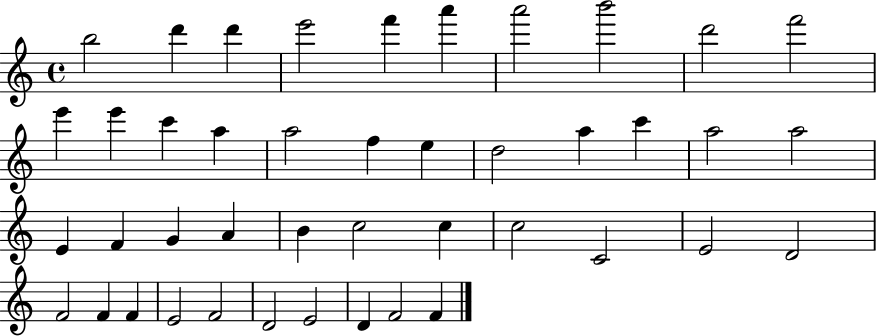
{
  \clef treble
  \time 4/4
  \defaultTimeSignature
  \key c \major
  b''2 d'''4 d'''4 | e'''2 f'''4 a'''4 | a'''2 b'''2 | d'''2 f'''2 | \break e'''4 e'''4 c'''4 a''4 | a''2 f''4 e''4 | d''2 a''4 c'''4 | a''2 a''2 | \break e'4 f'4 g'4 a'4 | b'4 c''2 c''4 | c''2 c'2 | e'2 d'2 | \break f'2 f'4 f'4 | e'2 f'2 | d'2 e'2 | d'4 f'2 f'4 | \break \bar "|."
}